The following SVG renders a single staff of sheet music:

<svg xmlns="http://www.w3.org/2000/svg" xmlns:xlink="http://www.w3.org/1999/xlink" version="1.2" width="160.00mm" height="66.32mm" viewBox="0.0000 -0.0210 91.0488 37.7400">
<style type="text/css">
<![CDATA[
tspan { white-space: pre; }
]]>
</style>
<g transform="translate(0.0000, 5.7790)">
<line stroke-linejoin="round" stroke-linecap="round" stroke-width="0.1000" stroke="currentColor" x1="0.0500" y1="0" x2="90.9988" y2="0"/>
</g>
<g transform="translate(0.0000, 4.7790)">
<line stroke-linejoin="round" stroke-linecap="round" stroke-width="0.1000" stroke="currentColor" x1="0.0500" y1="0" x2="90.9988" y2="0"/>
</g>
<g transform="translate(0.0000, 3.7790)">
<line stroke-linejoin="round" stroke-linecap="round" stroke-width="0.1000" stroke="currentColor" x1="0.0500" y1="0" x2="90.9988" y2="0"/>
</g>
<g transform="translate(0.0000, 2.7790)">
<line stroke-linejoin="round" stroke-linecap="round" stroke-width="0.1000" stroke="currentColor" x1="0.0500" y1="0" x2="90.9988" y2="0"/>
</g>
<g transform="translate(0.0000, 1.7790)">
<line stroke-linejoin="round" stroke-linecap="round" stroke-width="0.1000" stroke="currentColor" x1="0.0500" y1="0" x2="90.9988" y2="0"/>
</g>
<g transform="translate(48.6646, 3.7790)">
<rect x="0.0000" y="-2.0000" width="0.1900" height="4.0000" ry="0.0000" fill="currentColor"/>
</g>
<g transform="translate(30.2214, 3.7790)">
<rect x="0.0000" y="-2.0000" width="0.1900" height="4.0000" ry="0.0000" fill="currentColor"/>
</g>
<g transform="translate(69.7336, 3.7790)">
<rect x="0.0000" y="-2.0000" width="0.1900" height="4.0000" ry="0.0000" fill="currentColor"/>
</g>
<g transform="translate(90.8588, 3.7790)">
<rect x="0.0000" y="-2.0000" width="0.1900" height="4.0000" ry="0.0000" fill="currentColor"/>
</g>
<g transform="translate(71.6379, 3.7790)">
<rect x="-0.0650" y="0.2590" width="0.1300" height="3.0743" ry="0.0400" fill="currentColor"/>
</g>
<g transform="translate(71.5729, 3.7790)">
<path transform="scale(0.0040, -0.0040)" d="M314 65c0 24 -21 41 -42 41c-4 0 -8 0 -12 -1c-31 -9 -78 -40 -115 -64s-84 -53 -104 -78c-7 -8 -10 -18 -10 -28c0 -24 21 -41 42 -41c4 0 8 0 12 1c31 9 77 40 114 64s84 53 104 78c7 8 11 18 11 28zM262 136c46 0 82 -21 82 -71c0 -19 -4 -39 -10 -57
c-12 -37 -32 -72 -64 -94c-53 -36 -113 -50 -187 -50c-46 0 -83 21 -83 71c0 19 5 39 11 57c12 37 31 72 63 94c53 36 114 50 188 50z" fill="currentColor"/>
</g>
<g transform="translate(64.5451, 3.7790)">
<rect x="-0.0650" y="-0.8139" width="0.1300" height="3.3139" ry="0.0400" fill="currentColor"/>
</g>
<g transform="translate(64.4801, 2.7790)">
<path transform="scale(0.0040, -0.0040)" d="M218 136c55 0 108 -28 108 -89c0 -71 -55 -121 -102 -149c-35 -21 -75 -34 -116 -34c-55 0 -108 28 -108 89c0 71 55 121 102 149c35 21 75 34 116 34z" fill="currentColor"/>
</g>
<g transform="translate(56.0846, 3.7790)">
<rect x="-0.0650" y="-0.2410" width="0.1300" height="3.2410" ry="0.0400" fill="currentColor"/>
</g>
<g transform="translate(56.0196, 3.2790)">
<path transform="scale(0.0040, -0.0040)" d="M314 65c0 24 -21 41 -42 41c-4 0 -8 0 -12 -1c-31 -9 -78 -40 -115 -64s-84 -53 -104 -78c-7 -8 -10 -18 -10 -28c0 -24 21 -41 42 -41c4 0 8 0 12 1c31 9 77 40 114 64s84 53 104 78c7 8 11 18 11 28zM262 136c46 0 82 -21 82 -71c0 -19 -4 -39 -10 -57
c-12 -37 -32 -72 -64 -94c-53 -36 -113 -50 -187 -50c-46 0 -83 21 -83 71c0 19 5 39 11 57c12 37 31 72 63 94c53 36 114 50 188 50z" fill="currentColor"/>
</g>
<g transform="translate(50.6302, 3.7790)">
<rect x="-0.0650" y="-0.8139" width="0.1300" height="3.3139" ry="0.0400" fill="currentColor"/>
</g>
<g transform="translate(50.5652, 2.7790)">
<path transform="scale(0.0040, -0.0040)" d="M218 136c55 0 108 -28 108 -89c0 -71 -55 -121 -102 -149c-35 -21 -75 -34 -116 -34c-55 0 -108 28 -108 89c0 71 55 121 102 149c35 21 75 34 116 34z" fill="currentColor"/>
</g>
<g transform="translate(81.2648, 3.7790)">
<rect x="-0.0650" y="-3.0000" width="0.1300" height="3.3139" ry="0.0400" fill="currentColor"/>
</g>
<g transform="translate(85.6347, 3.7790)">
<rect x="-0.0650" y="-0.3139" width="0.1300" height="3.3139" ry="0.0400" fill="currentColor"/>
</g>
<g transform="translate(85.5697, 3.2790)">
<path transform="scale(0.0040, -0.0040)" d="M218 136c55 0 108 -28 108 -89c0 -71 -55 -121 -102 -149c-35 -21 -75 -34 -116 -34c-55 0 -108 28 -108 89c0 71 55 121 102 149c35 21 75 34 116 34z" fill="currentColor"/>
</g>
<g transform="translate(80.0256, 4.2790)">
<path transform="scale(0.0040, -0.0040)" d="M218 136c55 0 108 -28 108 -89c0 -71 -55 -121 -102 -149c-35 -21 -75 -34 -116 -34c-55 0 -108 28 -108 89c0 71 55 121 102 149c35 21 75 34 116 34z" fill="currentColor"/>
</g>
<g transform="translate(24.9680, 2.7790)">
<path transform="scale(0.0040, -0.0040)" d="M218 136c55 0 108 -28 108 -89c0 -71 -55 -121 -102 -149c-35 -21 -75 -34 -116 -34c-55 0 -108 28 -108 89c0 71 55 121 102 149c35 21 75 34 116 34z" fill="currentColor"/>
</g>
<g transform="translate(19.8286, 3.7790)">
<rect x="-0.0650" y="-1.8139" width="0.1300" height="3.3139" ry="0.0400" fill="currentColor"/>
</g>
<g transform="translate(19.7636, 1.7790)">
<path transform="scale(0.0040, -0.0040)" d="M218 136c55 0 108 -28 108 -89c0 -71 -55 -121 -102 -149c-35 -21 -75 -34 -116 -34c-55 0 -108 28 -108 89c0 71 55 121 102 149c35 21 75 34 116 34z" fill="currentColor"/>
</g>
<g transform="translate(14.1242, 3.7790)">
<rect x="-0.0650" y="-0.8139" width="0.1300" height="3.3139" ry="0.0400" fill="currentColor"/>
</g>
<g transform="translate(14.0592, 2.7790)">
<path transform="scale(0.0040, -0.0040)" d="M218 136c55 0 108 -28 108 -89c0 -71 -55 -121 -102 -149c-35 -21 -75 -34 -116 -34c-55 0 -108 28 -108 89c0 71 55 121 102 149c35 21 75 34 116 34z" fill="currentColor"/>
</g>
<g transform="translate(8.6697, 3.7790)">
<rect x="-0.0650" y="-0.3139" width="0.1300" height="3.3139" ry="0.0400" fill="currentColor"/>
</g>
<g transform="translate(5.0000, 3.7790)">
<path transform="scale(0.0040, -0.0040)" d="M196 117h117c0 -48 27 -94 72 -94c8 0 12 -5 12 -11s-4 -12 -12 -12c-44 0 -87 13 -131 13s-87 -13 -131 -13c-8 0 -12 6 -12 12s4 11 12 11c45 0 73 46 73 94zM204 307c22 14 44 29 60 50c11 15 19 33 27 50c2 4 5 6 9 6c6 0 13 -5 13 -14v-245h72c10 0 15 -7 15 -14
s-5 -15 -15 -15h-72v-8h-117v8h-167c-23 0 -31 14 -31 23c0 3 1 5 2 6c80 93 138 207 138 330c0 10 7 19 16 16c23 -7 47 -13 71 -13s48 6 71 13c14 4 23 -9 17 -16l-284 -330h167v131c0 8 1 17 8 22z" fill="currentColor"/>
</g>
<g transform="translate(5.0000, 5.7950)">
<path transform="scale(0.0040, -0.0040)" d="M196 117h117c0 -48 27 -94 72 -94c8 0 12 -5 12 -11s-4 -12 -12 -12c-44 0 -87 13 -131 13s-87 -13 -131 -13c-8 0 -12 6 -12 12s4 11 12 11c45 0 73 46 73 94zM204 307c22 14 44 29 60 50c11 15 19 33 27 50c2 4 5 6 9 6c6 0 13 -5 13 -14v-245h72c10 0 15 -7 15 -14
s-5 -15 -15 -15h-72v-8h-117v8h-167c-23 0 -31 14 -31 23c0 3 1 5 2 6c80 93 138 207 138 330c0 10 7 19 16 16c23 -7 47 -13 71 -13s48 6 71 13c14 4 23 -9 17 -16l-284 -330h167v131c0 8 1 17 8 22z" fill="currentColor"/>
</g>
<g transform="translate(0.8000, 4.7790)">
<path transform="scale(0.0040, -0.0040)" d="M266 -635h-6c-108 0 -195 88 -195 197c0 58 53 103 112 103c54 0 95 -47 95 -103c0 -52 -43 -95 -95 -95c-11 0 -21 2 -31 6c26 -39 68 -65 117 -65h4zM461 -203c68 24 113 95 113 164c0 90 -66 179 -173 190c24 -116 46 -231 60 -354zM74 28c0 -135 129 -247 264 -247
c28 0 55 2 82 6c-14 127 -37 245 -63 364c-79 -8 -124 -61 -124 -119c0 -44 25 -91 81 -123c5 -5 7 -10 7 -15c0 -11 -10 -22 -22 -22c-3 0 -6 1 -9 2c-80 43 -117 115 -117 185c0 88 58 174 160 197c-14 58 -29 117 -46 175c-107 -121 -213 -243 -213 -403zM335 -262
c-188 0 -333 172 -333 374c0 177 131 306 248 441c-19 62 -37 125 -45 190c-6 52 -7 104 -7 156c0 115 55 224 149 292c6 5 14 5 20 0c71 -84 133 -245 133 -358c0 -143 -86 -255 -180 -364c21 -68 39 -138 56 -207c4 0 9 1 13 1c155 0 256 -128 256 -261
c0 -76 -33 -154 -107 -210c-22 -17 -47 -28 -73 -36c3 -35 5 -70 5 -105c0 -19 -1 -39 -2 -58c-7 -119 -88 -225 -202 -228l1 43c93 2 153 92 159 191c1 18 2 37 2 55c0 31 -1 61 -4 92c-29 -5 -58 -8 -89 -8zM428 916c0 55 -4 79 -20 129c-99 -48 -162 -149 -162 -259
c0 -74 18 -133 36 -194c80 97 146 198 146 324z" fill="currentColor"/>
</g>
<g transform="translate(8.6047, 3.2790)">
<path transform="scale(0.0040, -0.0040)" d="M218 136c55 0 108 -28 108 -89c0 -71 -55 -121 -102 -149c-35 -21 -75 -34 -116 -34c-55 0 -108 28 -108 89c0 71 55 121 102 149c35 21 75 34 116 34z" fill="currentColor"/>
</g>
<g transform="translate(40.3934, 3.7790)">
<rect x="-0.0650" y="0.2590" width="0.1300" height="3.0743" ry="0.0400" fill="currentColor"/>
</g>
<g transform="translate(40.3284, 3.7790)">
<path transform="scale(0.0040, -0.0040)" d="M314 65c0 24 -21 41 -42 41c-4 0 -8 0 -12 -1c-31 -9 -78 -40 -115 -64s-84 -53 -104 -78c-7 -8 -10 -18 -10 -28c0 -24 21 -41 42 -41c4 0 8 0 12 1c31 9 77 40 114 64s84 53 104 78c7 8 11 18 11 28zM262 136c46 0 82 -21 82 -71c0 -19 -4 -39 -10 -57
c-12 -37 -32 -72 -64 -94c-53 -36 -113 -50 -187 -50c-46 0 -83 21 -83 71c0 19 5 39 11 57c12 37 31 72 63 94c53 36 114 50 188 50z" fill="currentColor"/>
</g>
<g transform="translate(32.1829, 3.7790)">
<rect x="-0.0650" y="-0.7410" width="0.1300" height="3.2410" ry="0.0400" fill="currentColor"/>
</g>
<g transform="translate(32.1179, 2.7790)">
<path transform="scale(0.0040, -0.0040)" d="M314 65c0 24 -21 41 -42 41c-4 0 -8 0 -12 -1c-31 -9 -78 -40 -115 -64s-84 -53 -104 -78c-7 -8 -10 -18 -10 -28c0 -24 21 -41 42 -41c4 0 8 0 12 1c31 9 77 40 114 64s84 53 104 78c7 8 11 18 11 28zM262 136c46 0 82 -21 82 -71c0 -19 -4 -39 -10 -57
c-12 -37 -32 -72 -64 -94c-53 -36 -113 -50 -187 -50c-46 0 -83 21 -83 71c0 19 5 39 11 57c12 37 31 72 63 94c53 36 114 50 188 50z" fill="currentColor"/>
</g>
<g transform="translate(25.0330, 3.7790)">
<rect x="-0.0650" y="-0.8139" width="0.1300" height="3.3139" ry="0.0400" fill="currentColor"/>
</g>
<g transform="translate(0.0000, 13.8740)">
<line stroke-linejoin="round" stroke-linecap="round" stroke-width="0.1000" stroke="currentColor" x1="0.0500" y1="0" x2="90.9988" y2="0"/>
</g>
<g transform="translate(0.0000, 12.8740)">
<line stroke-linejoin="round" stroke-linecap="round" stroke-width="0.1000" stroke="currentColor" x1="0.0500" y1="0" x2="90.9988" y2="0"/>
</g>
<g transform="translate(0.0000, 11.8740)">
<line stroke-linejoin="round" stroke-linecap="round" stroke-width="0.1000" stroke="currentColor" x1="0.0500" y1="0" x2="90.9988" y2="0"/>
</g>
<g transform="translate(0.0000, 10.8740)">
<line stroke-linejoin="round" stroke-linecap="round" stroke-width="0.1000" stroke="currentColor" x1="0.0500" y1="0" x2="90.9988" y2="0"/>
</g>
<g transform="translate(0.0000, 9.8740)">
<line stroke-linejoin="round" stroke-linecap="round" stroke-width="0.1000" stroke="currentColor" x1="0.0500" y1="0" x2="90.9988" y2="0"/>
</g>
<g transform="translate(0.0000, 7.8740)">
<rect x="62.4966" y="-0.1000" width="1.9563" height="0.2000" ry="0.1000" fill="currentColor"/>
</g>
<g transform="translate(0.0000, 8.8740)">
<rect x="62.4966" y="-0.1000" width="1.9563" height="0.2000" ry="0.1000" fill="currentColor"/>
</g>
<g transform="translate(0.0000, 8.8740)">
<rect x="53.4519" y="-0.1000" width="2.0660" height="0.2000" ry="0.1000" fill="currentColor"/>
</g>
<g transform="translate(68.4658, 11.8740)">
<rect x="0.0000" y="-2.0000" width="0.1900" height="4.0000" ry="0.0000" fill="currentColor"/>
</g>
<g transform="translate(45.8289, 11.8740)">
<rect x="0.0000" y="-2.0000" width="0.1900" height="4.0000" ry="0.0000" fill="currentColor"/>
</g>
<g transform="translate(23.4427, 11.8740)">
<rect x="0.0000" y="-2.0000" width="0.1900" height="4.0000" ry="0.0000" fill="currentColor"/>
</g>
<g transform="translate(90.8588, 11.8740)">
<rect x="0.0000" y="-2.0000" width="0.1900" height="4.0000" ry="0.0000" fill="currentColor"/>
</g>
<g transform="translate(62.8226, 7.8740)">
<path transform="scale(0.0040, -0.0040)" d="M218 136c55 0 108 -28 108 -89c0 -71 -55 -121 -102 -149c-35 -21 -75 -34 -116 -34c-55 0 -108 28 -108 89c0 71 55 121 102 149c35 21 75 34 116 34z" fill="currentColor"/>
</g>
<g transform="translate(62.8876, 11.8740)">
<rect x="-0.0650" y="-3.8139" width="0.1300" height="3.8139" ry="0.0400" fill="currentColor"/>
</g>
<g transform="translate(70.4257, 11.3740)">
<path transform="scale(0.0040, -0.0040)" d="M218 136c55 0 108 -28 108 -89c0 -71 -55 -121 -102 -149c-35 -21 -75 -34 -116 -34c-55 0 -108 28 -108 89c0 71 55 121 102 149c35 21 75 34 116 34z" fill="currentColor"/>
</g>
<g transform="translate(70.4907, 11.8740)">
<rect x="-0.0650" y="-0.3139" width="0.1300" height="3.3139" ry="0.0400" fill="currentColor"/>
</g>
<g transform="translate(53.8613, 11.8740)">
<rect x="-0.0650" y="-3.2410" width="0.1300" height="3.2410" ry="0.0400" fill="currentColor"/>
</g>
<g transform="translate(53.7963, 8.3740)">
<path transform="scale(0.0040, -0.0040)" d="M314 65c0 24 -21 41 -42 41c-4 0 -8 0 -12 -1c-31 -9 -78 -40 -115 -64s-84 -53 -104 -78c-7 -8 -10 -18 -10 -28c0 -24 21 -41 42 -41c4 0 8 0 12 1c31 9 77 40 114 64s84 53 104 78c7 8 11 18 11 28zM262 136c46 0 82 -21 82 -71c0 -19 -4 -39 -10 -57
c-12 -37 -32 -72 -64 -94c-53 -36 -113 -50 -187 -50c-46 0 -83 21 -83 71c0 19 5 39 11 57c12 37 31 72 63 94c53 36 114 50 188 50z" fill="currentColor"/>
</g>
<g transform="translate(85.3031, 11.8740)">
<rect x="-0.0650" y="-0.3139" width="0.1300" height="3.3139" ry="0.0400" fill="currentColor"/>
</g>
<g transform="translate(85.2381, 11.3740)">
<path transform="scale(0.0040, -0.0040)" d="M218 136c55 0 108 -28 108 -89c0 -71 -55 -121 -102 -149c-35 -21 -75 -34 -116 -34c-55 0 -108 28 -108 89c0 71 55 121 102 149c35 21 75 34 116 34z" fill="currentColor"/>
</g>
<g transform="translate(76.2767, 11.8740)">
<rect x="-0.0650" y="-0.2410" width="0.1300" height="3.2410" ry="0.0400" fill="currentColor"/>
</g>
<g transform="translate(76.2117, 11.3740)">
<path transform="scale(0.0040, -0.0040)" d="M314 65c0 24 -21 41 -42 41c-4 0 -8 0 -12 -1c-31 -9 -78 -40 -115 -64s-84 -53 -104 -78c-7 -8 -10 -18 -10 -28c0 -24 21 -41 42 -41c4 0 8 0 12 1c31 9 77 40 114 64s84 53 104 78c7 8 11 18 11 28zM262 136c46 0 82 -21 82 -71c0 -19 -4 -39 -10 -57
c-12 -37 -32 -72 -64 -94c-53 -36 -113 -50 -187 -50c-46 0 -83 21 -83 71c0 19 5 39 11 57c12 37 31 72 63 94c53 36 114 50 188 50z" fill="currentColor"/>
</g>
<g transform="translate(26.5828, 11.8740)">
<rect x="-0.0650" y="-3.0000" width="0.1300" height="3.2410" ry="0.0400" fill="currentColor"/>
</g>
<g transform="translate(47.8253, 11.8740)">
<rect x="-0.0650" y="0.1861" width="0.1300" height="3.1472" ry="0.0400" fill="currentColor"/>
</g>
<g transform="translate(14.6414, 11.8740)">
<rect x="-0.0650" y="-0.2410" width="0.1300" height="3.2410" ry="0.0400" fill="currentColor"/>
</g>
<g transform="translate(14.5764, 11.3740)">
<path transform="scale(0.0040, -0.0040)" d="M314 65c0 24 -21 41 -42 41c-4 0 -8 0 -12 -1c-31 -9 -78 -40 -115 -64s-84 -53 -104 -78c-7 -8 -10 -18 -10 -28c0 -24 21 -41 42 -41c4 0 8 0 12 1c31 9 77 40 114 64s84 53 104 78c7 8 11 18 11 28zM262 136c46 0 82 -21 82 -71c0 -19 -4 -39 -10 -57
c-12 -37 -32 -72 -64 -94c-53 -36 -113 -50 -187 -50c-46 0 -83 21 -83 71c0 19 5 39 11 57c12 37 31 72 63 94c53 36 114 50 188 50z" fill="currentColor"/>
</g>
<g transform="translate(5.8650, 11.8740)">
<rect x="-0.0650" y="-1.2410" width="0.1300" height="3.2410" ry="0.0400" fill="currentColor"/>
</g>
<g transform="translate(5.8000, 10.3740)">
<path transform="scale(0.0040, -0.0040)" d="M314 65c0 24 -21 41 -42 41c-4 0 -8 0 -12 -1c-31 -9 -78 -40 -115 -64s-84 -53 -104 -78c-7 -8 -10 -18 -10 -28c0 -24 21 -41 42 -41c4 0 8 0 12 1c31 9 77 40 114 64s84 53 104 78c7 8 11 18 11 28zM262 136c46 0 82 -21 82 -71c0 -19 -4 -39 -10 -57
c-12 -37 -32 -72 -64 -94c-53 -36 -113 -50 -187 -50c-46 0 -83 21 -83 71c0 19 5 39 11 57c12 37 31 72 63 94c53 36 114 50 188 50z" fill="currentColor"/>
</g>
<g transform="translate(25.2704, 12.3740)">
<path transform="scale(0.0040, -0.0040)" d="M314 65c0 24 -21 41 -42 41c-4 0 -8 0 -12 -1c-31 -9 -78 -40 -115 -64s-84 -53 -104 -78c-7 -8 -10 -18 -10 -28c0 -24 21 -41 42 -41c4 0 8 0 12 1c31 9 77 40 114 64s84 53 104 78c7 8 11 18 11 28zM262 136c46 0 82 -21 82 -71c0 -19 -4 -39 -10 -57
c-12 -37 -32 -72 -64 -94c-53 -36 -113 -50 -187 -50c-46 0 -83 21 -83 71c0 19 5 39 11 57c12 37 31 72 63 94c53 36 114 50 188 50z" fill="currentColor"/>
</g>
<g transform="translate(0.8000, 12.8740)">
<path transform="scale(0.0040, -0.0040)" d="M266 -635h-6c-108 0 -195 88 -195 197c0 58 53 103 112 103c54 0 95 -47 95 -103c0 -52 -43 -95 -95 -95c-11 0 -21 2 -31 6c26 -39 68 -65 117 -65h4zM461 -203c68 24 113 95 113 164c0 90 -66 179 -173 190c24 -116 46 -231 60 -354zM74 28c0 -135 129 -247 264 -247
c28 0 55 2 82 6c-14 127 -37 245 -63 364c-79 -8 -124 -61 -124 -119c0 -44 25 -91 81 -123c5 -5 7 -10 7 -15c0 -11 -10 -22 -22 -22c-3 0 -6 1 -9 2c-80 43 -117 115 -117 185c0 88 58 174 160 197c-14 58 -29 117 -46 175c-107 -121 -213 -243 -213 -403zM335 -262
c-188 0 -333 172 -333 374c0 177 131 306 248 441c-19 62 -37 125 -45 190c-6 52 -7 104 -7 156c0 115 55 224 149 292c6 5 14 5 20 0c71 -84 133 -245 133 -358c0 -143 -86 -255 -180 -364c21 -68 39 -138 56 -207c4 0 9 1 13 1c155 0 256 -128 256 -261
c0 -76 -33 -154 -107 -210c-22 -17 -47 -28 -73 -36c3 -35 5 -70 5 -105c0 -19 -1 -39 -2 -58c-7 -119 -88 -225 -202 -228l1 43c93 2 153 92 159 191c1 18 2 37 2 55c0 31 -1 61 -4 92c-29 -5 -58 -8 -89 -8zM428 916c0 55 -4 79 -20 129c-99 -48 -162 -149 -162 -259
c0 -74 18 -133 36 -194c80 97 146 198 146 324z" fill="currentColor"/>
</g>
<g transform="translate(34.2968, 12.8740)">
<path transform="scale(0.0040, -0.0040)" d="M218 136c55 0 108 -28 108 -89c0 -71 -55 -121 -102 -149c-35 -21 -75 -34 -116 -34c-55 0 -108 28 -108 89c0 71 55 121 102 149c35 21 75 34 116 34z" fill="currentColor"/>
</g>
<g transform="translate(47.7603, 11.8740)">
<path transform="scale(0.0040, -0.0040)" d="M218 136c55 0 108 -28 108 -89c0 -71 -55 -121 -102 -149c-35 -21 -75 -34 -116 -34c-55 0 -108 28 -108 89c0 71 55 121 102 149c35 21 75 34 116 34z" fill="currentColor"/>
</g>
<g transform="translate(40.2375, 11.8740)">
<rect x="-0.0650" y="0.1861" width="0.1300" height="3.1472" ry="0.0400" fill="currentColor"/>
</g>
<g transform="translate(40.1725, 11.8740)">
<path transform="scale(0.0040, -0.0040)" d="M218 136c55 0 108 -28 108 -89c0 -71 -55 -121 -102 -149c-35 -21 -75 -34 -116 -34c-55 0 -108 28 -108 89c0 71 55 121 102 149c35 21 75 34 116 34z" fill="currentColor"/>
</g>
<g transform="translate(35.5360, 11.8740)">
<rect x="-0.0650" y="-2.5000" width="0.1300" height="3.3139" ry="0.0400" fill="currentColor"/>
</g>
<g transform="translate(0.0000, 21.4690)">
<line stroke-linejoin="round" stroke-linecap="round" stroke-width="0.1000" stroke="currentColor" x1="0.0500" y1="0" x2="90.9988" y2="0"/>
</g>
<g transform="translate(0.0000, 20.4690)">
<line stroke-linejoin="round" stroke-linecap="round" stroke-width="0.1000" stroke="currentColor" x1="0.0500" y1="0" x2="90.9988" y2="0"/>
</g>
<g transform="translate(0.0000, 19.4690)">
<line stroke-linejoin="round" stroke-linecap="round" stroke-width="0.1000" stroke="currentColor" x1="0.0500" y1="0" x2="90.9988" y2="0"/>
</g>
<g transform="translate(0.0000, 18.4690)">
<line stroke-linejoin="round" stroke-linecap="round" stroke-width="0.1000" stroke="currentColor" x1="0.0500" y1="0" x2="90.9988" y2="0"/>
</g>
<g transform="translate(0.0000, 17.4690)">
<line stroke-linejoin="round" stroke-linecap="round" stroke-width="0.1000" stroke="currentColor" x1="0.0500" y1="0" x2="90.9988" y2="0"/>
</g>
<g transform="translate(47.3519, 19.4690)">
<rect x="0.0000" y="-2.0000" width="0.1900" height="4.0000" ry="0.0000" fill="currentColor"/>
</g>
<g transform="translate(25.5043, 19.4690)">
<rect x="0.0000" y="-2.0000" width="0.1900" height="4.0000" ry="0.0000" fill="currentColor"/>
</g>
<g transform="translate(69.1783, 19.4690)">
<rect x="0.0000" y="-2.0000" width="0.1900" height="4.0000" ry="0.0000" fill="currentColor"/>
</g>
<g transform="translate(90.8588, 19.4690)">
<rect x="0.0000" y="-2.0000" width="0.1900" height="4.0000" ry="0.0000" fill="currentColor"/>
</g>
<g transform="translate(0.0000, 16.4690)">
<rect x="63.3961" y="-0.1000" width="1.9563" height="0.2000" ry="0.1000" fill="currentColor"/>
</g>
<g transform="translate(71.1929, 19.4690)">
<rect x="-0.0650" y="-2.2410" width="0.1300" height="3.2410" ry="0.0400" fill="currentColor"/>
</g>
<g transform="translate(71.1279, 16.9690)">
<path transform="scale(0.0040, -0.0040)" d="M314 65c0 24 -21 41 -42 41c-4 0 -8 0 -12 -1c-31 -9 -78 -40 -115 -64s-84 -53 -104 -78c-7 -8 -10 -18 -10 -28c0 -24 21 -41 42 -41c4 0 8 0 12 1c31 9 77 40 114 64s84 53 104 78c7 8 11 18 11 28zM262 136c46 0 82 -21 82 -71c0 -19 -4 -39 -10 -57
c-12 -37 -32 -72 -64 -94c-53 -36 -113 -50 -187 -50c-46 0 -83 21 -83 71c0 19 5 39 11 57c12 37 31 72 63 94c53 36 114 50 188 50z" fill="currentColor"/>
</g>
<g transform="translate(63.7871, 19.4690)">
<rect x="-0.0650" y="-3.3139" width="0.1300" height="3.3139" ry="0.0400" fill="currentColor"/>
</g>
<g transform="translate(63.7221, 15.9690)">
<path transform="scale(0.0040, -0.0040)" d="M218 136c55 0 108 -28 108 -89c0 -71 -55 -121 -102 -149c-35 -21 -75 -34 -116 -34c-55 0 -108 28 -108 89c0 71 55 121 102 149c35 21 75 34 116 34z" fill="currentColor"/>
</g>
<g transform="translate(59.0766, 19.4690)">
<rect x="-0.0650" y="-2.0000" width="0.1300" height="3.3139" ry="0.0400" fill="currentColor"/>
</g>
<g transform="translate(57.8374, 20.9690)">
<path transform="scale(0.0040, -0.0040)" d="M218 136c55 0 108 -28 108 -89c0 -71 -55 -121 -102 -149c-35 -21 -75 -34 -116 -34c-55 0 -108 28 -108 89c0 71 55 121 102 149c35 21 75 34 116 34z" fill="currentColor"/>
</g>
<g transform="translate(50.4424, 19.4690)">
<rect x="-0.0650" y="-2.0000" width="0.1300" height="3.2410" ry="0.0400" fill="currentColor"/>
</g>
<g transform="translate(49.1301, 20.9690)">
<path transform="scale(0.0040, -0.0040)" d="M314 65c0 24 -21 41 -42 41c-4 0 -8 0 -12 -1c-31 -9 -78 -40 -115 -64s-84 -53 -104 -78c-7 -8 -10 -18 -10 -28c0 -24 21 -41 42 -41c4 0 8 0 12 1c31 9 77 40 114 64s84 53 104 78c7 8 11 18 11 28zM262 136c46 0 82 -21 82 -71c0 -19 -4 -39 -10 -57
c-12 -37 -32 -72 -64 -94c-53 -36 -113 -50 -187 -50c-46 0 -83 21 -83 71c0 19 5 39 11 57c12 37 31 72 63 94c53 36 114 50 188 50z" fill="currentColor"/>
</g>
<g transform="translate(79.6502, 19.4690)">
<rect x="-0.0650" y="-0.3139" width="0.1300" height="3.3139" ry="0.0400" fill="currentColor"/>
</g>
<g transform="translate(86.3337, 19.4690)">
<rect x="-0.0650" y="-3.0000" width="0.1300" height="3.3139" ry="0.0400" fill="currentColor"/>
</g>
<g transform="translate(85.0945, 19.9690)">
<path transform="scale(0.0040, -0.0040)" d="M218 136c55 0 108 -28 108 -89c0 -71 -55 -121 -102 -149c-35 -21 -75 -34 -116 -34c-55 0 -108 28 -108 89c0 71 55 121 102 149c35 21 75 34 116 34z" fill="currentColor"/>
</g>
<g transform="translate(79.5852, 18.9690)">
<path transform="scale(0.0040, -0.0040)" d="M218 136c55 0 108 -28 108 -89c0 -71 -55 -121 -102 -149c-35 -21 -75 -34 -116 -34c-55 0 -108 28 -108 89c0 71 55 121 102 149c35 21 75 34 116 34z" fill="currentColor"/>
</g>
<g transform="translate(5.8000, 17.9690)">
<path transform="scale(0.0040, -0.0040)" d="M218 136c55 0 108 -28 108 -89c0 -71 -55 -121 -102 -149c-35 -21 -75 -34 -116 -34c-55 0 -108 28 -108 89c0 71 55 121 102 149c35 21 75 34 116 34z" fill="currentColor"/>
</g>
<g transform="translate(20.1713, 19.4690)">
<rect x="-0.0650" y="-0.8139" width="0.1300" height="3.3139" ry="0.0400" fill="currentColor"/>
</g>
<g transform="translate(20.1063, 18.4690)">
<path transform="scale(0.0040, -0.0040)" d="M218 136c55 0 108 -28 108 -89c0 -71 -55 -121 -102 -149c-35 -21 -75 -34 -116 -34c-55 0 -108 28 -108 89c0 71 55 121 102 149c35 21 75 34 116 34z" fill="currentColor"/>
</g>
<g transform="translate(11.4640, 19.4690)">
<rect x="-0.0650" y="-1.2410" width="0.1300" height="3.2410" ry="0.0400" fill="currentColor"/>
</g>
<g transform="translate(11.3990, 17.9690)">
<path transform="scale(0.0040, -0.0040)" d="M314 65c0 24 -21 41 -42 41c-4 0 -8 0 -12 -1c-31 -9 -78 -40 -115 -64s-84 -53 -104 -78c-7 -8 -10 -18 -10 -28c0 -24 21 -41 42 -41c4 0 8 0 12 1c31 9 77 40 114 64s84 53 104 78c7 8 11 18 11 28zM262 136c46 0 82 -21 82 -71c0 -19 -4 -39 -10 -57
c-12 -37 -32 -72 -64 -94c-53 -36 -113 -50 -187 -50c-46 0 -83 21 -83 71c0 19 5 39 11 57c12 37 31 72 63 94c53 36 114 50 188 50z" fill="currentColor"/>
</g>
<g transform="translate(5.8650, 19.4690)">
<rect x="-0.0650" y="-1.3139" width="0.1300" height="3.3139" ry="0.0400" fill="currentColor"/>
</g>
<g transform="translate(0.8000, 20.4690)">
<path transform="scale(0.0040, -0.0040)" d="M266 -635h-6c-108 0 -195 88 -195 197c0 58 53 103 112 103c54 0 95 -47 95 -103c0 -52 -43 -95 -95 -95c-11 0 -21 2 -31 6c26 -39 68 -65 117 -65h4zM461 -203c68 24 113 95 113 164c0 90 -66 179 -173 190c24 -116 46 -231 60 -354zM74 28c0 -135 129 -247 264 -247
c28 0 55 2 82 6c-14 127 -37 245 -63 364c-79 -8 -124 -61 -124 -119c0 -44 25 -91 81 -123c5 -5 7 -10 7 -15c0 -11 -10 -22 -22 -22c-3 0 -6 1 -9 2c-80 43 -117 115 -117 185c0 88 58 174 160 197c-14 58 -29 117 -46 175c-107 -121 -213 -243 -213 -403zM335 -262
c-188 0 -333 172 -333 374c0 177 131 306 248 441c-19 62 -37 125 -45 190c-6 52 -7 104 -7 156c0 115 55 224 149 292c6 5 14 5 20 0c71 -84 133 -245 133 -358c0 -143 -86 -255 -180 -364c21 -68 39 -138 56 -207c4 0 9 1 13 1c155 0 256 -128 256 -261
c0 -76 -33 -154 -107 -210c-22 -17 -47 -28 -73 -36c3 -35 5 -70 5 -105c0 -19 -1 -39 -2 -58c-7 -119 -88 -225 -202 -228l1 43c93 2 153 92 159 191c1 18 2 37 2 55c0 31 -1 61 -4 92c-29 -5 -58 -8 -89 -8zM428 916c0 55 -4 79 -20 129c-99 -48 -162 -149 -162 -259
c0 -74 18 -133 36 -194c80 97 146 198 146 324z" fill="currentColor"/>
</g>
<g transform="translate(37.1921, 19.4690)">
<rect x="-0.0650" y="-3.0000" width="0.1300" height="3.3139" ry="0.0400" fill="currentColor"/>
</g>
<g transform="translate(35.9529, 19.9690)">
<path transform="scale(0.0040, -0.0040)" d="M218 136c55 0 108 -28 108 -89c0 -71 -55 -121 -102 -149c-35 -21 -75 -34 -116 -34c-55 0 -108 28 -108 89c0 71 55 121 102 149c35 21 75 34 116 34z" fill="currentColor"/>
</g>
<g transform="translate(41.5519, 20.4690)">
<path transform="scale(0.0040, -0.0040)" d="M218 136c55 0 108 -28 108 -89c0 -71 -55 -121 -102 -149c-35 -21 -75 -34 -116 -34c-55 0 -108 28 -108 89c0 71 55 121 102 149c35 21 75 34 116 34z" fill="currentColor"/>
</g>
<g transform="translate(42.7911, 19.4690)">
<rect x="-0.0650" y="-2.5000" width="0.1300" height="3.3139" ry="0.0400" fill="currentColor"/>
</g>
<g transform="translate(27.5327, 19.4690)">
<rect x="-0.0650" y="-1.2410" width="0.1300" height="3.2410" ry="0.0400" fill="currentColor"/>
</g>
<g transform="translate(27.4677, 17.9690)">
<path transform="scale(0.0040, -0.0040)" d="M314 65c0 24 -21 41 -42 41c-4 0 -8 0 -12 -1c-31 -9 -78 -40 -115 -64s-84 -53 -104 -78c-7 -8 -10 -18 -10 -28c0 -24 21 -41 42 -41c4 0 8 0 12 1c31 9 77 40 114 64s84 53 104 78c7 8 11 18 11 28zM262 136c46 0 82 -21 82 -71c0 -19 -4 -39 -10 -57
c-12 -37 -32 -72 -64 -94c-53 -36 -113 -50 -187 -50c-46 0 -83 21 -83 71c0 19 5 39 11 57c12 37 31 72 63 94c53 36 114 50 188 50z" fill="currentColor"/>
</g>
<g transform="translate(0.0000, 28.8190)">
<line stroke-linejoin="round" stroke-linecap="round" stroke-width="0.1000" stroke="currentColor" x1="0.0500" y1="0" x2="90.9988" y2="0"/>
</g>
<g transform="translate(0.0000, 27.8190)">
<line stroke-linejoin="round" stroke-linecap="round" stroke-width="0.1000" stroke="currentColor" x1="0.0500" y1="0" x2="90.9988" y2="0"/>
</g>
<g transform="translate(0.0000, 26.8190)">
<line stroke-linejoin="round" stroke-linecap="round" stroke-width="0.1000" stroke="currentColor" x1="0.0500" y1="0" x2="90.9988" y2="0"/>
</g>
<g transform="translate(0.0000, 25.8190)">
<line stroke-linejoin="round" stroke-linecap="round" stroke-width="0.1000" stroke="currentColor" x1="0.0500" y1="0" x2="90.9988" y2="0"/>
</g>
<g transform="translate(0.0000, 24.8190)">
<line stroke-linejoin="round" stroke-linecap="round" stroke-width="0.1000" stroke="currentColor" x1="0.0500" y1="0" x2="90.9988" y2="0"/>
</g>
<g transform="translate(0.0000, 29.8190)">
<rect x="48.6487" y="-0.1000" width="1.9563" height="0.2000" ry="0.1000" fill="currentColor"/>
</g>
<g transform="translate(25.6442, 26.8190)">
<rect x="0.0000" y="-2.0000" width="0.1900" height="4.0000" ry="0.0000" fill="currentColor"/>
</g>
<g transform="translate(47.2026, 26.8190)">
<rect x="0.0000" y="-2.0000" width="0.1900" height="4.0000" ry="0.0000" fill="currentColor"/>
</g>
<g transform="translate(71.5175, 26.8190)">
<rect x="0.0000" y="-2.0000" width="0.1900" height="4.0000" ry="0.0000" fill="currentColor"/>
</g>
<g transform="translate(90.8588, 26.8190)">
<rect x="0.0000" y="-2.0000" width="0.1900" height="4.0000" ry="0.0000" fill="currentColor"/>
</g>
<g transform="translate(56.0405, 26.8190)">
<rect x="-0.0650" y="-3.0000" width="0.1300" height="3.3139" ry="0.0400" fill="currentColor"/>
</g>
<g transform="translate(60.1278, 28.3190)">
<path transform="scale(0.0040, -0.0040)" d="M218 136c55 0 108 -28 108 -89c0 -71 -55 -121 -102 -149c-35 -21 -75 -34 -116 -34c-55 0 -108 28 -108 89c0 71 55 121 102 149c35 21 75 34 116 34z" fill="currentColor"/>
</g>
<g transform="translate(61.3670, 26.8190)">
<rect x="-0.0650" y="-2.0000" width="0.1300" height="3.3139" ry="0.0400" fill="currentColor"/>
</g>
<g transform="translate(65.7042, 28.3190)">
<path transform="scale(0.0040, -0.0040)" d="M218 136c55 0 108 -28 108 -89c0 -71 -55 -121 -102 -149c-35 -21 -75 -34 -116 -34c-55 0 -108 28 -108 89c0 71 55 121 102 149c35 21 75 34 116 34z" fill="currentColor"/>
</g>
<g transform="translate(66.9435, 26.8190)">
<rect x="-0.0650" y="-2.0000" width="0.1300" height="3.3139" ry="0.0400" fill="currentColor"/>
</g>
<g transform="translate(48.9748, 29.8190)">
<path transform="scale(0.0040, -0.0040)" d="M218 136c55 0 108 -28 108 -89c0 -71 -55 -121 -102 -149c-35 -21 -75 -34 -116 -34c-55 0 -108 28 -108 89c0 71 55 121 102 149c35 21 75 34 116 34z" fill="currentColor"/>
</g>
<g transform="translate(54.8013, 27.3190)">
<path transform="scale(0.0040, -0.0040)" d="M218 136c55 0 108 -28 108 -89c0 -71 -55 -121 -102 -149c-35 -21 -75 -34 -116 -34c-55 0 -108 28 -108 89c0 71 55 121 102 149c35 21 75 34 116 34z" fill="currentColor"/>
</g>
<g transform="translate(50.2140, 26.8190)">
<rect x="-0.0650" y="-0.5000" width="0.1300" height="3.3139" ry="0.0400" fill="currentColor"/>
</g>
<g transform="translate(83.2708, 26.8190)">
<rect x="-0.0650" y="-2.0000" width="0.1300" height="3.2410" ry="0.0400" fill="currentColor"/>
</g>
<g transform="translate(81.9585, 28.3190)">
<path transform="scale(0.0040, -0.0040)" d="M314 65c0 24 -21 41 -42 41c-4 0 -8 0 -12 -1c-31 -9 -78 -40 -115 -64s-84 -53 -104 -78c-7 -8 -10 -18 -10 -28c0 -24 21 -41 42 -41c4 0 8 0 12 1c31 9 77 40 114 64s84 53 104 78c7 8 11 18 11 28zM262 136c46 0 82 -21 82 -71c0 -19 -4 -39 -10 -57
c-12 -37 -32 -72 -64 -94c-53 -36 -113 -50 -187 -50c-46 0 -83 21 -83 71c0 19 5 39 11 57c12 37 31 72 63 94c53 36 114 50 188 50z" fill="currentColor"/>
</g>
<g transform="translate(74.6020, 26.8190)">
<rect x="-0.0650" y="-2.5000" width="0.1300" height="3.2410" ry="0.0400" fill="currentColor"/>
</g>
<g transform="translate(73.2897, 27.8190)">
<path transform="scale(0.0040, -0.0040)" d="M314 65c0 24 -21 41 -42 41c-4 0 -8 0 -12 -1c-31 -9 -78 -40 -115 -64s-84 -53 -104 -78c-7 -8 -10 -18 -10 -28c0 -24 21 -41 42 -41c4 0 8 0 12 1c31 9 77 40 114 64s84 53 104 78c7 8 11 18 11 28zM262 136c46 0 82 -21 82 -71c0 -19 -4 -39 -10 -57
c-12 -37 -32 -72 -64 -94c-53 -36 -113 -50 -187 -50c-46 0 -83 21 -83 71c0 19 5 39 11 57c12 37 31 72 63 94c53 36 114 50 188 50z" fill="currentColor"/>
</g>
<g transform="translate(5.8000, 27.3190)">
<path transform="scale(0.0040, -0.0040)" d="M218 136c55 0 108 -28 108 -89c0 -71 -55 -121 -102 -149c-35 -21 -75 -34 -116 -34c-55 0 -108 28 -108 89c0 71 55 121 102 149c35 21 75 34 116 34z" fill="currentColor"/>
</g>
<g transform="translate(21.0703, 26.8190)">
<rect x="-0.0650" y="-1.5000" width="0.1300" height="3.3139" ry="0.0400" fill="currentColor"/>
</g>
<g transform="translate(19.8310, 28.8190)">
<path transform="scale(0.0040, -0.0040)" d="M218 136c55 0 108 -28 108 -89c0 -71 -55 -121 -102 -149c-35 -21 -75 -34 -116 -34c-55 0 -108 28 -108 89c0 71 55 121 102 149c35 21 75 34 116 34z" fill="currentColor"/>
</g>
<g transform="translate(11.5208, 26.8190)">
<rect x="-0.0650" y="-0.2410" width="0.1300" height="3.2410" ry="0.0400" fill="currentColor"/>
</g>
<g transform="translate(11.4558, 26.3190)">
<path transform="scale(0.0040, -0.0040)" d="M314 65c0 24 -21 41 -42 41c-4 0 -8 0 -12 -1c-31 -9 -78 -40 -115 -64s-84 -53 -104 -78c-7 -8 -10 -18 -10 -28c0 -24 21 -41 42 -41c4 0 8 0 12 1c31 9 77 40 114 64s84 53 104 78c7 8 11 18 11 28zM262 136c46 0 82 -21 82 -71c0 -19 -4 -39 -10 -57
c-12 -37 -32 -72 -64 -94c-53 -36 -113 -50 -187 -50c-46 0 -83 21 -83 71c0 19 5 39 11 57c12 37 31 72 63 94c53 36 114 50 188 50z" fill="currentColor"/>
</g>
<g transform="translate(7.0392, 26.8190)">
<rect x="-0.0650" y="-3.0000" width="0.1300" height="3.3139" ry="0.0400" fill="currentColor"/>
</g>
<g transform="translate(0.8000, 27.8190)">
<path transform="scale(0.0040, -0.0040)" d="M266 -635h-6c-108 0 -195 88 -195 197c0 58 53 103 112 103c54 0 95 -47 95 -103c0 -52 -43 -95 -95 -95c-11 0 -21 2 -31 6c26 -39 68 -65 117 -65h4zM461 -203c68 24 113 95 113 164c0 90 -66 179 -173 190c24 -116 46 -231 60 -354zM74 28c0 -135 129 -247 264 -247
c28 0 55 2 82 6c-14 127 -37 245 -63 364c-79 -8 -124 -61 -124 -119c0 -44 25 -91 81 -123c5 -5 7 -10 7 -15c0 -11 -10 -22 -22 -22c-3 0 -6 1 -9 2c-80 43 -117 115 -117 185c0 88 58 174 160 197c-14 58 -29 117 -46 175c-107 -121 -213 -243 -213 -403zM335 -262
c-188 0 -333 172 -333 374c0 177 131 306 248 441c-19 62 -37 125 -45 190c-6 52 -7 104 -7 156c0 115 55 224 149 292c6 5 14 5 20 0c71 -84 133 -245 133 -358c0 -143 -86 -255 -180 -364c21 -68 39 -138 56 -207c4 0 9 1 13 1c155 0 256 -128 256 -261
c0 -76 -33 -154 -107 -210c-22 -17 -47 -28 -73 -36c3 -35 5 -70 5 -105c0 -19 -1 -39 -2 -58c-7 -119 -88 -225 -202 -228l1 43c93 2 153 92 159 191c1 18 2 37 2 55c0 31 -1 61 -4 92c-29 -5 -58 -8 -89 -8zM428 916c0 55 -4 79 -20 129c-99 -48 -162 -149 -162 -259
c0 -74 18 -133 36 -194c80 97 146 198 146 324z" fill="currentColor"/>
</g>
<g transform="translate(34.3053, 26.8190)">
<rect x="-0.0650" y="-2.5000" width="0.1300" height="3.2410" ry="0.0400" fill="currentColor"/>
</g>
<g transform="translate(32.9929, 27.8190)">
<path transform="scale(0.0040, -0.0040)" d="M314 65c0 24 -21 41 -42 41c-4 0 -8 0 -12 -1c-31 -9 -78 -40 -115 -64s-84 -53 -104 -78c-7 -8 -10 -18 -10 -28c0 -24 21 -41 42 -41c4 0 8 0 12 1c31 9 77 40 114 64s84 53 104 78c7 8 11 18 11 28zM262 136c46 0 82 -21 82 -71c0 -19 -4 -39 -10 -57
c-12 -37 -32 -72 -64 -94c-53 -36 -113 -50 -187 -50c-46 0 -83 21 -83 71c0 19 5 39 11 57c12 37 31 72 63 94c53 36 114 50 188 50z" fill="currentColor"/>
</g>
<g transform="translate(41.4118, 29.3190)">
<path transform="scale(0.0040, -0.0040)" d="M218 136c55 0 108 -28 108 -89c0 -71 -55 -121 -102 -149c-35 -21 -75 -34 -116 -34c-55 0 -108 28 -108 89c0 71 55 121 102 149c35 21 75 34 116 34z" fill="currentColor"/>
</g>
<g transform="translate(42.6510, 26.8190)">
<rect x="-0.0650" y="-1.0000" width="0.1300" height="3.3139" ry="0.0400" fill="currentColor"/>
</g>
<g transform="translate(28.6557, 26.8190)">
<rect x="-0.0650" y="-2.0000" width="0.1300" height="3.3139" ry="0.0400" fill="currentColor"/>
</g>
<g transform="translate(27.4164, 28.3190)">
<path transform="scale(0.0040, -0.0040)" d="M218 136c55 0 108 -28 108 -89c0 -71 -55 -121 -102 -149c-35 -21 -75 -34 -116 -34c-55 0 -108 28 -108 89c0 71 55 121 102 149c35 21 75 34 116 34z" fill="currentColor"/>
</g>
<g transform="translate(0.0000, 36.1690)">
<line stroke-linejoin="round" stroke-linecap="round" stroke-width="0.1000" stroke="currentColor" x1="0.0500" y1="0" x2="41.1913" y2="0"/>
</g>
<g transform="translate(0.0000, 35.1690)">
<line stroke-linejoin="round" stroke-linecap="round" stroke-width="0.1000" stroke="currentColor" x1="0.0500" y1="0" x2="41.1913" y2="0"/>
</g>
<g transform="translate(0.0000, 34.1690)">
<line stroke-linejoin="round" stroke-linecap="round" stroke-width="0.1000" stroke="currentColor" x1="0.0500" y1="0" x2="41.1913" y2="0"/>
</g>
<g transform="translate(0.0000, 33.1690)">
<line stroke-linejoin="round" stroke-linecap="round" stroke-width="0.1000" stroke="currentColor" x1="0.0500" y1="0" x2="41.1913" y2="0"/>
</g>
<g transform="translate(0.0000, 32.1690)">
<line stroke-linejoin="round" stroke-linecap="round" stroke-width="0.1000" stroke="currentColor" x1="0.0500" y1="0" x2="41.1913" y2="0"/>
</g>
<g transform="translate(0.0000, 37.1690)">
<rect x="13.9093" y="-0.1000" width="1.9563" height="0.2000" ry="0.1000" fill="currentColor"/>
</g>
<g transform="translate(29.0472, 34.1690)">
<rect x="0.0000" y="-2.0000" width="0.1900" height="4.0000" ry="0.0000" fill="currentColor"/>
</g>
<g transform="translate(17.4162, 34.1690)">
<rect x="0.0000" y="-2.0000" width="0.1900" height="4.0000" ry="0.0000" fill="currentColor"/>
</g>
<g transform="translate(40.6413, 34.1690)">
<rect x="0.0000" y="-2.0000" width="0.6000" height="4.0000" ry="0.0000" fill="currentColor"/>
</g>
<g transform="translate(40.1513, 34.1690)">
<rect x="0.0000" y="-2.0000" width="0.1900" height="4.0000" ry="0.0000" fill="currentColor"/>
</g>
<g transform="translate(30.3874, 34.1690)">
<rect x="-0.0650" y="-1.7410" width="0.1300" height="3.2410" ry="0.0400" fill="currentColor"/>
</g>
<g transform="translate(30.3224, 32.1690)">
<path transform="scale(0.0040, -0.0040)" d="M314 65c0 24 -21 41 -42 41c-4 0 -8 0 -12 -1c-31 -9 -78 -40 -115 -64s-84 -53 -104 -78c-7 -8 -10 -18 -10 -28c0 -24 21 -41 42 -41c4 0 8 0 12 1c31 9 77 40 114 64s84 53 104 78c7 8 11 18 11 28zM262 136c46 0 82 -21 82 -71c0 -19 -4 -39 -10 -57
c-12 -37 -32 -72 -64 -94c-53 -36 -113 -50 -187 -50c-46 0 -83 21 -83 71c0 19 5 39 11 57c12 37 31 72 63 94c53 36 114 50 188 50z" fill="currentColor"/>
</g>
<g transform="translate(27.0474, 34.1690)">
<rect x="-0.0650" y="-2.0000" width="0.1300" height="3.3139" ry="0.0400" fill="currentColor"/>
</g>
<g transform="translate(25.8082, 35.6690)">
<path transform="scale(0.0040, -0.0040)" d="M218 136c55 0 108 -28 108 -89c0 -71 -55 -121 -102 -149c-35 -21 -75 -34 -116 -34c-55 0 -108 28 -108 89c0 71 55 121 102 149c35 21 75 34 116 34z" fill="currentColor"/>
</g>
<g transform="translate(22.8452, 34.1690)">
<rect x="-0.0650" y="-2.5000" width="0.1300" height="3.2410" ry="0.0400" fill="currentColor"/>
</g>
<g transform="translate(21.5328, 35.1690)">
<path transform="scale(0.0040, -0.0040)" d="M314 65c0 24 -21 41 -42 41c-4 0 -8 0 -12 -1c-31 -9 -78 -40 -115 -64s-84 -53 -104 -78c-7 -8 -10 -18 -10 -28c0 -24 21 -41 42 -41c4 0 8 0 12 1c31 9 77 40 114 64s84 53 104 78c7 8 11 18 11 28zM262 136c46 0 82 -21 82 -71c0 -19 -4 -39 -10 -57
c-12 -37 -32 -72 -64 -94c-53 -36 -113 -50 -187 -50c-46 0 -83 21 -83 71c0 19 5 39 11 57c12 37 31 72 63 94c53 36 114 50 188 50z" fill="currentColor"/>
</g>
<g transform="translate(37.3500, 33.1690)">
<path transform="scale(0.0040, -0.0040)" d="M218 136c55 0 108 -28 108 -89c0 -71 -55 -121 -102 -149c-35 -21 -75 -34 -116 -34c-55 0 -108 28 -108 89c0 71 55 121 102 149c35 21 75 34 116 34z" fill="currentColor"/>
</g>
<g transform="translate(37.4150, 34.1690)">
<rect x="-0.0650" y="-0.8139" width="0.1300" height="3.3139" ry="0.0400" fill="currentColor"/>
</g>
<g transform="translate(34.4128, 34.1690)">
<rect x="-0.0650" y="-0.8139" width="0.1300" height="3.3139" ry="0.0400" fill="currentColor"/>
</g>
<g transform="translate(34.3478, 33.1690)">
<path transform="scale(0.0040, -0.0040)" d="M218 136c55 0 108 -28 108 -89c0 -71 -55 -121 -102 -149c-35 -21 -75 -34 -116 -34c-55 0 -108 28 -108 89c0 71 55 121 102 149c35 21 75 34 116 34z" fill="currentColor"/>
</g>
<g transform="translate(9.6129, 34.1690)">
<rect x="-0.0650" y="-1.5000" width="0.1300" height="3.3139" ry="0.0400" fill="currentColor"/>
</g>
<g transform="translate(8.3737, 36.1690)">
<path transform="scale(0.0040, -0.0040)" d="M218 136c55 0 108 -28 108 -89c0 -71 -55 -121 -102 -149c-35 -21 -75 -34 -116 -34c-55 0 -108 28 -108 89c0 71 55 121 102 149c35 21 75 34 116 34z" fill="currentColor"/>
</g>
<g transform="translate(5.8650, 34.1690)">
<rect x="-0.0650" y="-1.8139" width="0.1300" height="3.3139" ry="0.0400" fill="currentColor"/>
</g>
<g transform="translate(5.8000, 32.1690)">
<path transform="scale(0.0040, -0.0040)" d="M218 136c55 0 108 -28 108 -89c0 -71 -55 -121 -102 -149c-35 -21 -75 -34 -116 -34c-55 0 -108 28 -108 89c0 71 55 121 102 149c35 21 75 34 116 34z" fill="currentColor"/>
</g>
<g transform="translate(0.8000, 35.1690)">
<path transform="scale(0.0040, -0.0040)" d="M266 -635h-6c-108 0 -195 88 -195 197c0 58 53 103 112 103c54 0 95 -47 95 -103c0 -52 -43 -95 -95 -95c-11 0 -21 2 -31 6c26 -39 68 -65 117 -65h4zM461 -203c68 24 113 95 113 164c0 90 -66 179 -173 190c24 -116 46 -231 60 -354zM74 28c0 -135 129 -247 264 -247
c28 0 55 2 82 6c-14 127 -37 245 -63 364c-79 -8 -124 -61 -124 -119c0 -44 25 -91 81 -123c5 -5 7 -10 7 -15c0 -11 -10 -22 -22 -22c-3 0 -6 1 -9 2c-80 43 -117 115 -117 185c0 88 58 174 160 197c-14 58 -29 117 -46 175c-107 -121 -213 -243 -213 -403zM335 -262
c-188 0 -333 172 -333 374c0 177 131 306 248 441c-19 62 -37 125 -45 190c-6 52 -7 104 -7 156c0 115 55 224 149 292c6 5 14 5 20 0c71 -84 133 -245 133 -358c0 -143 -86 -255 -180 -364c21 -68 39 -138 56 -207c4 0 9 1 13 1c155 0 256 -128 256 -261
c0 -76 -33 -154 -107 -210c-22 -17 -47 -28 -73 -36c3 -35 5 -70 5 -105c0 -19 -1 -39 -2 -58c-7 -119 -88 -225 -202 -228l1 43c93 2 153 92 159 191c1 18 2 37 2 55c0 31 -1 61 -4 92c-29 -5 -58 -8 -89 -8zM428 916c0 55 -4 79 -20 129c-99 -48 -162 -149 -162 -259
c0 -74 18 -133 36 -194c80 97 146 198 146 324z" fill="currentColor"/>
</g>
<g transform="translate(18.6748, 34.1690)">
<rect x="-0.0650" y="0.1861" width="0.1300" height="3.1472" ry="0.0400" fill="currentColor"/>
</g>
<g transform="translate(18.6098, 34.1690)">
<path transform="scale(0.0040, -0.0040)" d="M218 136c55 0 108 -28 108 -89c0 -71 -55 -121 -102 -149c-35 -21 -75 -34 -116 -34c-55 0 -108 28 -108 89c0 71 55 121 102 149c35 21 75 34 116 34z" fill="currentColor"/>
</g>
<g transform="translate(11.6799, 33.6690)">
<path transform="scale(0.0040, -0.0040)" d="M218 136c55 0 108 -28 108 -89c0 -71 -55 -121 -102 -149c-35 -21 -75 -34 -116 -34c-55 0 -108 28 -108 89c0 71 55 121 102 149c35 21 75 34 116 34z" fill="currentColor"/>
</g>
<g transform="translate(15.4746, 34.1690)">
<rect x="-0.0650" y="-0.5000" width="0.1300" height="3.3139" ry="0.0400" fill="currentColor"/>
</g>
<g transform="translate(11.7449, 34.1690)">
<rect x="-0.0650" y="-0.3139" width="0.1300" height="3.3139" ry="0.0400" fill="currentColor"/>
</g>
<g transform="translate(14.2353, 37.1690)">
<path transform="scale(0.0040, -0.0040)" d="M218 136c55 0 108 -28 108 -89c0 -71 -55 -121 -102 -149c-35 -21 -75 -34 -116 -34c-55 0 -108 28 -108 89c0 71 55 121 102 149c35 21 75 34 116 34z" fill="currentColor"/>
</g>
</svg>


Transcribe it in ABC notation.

X:1
T:
M:4/4
L:1/8
K:C
c2 d2 f2 d2 | d4 B4 | d2 c4 d2 | B4 A2 c2 |
e4 c4 | A4 G2 B2 | B2 b4 c'2 | c2 c4 c2 |
e2 e4 d2 | e4 A2 G2 | F4 F2 b2 | g4 c2 A2 |
A2 c4 E2 | F2 G4 D2 | C2 A2 F2 F2 | G4 F4 |
f2 E2 c2 C2 | B2 G4 F2 | f4 d2 d2 |]